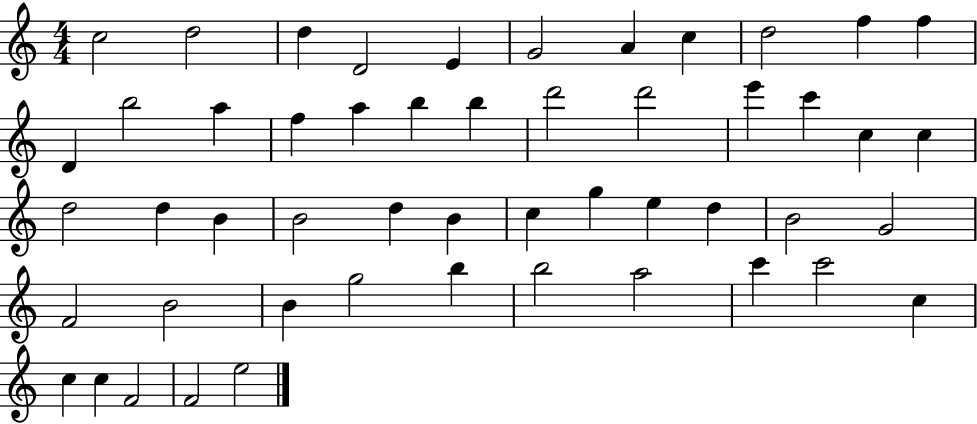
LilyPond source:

{
  \clef treble
  \numericTimeSignature
  \time 4/4
  \key c \major
  c''2 d''2 | d''4 d'2 e'4 | g'2 a'4 c''4 | d''2 f''4 f''4 | \break d'4 b''2 a''4 | f''4 a''4 b''4 b''4 | d'''2 d'''2 | e'''4 c'''4 c''4 c''4 | \break d''2 d''4 b'4 | b'2 d''4 b'4 | c''4 g''4 e''4 d''4 | b'2 g'2 | \break f'2 b'2 | b'4 g''2 b''4 | b''2 a''2 | c'''4 c'''2 c''4 | \break c''4 c''4 f'2 | f'2 e''2 | \bar "|."
}